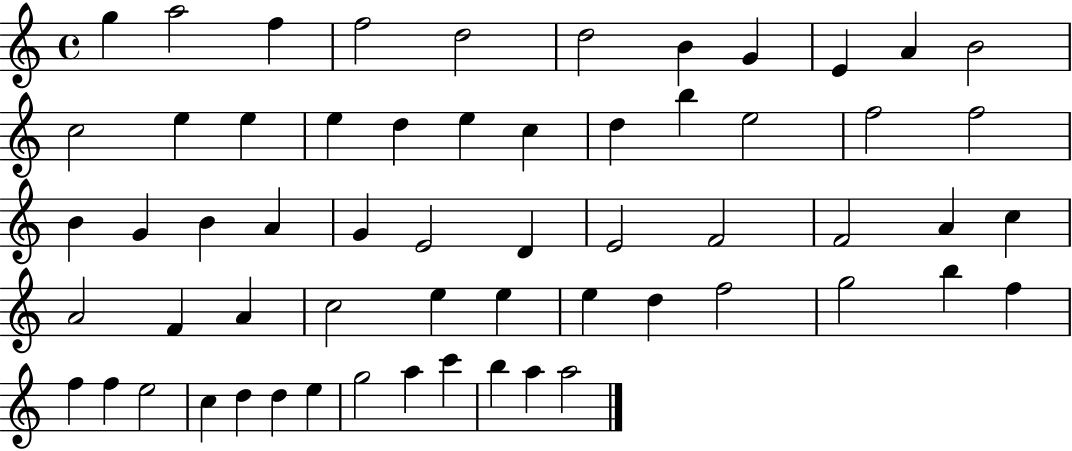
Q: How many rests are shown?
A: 0